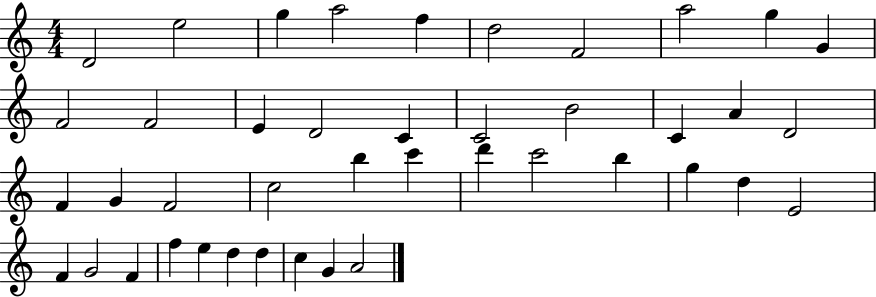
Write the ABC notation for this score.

X:1
T:
M:4/4
L:1/8
K:C
D4 e4 | g2 a4 f2 | d4 F4 | a4 g2 G2 |
F4 F4 | E2 D4 C2 | C4 B4 | C2 A2 D4 |
F2 G2 F4 | c4 b2 c'2 | d'2 c'4 b2 | g2 d2 E4 |
F2 G4 F2 | f2 e2 d2 d2 | c2 G2 A4 |]